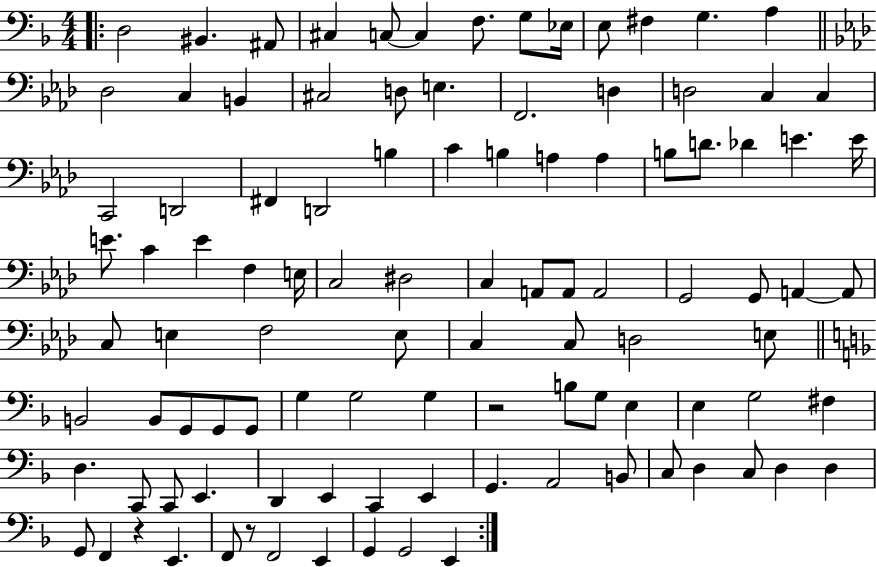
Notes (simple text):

D3/h B#2/q. A#2/e C#3/q C3/e C3/q F3/e. G3/e Eb3/s E3/e F#3/q G3/q. A3/q Db3/h C3/q B2/q C#3/h D3/e E3/q. F2/h. D3/q D3/h C3/q C3/q C2/h D2/h F#2/q D2/h B3/q C4/q B3/q A3/q A3/q B3/e D4/e. Db4/q E4/q. E4/s E4/e. C4/q E4/q F3/q E3/s C3/h D#3/h C3/q A2/e A2/e A2/h G2/h G2/e A2/q A2/e C3/e E3/q F3/h E3/e C3/q C3/e D3/h E3/e B2/h B2/e G2/e G2/e G2/e G3/q G3/h G3/q R/h B3/e G3/e E3/q E3/q G3/h F#3/q D3/q. C2/e C2/e E2/q. D2/q E2/q C2/q E2/q G2/q. A2/h B2/e C3/e D3/q C3/e D3/q D3/q G2/e F2/q R/q E2/q. F2/e R/e F2/h E2/q G2/q G2/h E2/q